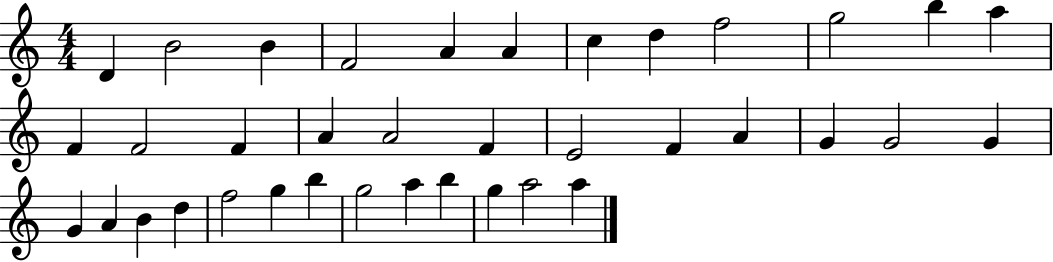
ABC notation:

X:1
T:
M:4/4
L:1/8
K:C
D2 B4 B2 | F4 A2 A2 | c2 d2 f4 | g4 b2 a2 |
F2 F4 F2 | A2 A4 F2 | E4 F2 A2 | G2 G4 G2 |
G2 A2 B2 d2 | f4 g2 b2 | g4 a2 b2 | g2 a4 a2 |]